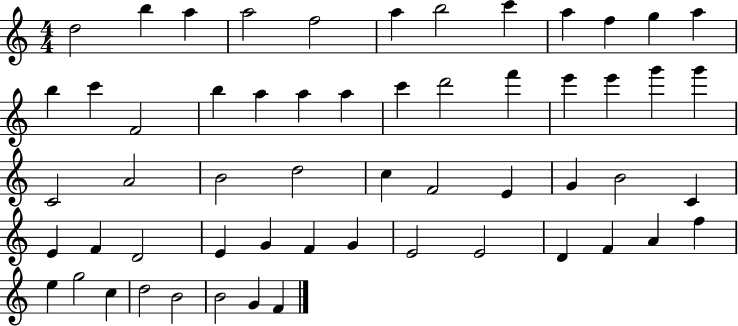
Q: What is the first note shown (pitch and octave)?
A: D5